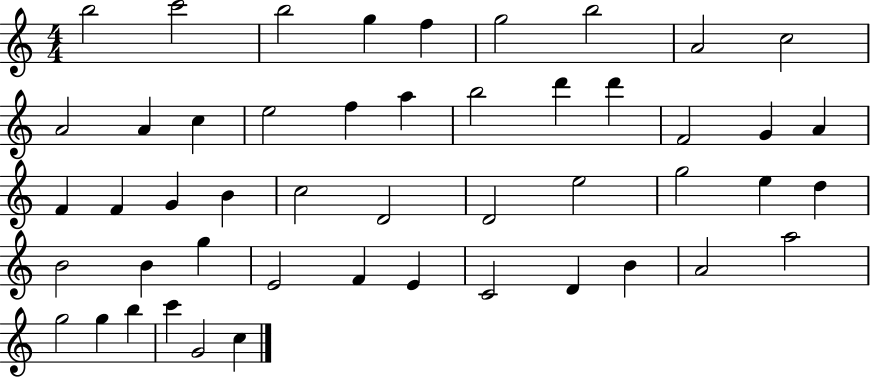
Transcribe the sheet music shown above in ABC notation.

X:1
T:
M:4/4
L:1/8
K:C
b4 c'4 | b4 g2 f2 | g4 b4 | A4 c4 |
A4 A2 c2 | e4 f2 a2 | b4 d'2 d'2 | F4 G2 A2 |
F2 F2 G2 B2 | c4 D4 | D4 e4 | g4 e2 d2 |
B4 B2 g2 | E4 F2 E2 | C4 D2 B2 | A4 a4 |
g4 g2 b2 | c'2 G4 c2 |]